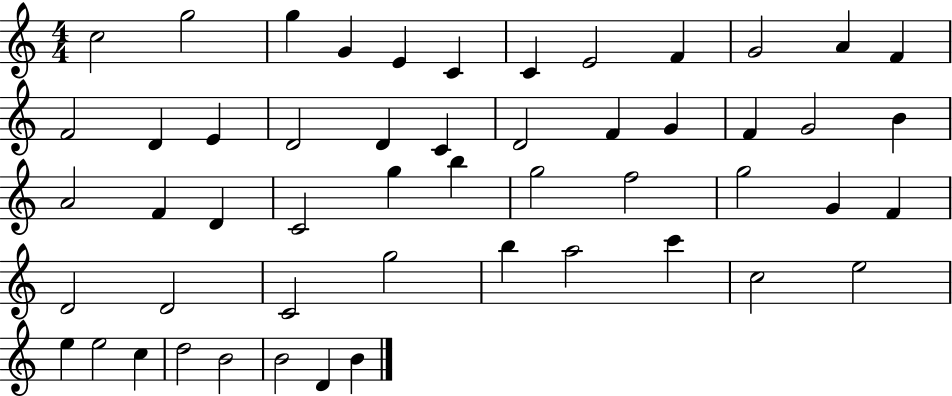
C5/h G5/h G5/q G4/q E4/q C4/q C4/q E4/h F4/q G4/h A4/q F4/q F4/h D4/q E4/q D4/h D4/q C4/q D4/h F4/q G4/q F4/q G4/h B4/q A4/h F4/q D4/q C4/h G5/q B5/q G5/h F5/h G5/h G4/q F4/q D4/h D4/h C4/h G5/h B5/q A5/h C6/q C5/h E5/h E5/q E5/h C5/q D5/h B4/h B4/h D4/q B4/q